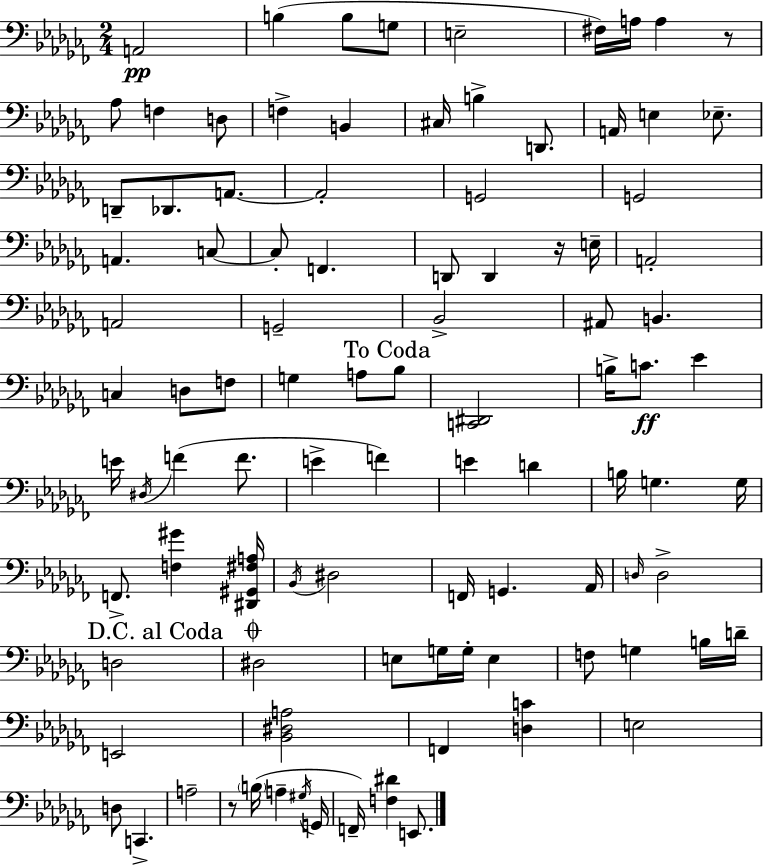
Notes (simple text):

A2/h B3/q B3/e G3/e E3/h F#3/s A3/s A3/q R/e Ab3/e F3/q D3/e F3/q B2/q C#3/s B3/q D2/e. A2/s E3/q Eb3/e. D2/e Db2/e. A2/e. A2/h G2/h G2/h A2/q. C3/e C3/e F2/q. D2/e D2/q R/s E3/s A2/h A2/h G2/h Bb2/h A#2/e B2/q. C3/q D3/e F3/e G3/q A3/e Bb3/e [C2,D#2]/h B3/s C4/e. Eb4/q E4/s {D#3/s} F4/q F4/e. E4/q F4/q E4/q D4/q B3/s G3/q. G3/s F2/e. [F3,G#4]/q [D#2,G#2,F#3,A3]/s {Bb2/s} D#3/h F2/s G2/q. Ab2/s {D3/s} D3/h D3/h D#3/h E3/e G3/s G3/s E3/q F3/e G3/q B3/s D4/s E2/h [Bb2,D#3,A3]/h F2/q [D3,C4]/q E3/h D3/e C2/q. A3/h R/e B3/s A3/q {G#3/s} G2/s F2/s [F3,D#4]/q E2/e.